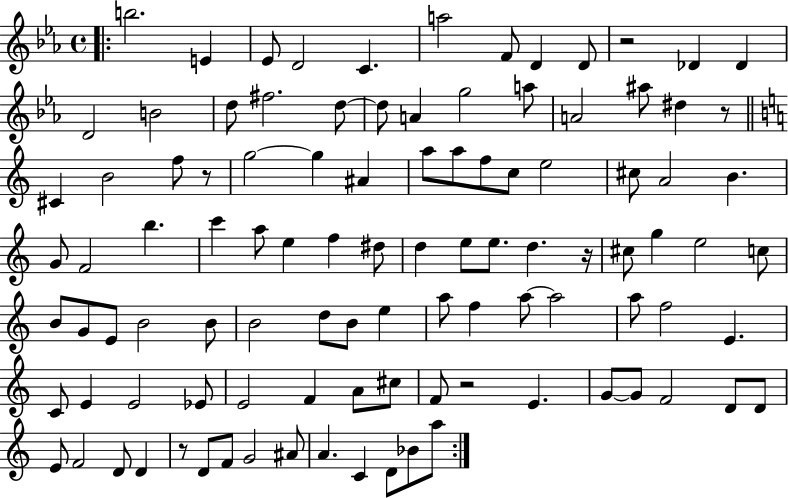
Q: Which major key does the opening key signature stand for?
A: Eb major